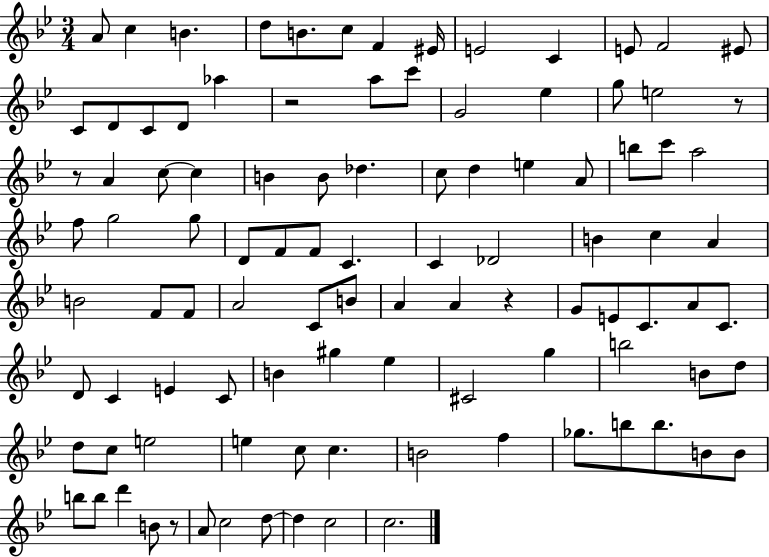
{
  \clef treble
  \numericTimeSignature
  \time 3/4
  \key bes \major
  a'8 c''4 b'4. | d''8 b'8. c''8 f'4 eis'16 | e'2 c'4 | e'8 f'2 eis'8 | \break c'8 d'8 c'8 d'8 aes''4 | r2 a''8 c'''8 | g'2 ees''4 | g''8 e''2 r8 | \break r8 a'4 c''8~ c''4 | b'4 b'8 des''4. | c''8 d''4 e''4 a'8 | b''8 c'''8 a''2 | \break f''8 g''2 g''8 | d'8 f'8 f'8 c'4. | c'4 des'2 | b'4 c''4 a'4 | \break b'2 f'8 f'8 | a'2 c'8 b'8 | a'4 a'4 r4 | g'8 e'8 c'8. a'8 c'8. | \break d'8 c'4 e'4 c'8 | b'4 gis''4 ees''4 | cis'2 g''4 | b''2 b'8 d''8 | \break d''8 c''8 e''2 | e''4 c''8 c''4. | b'2 f''4 | ges''8. b''8 b''8. b'8 b'8 | \break b''8 b''8 d'''4 b'8 r8 | a'8 c''2 d''8~ | d''4 c''2 | c''2. | \break \bar "|."
}